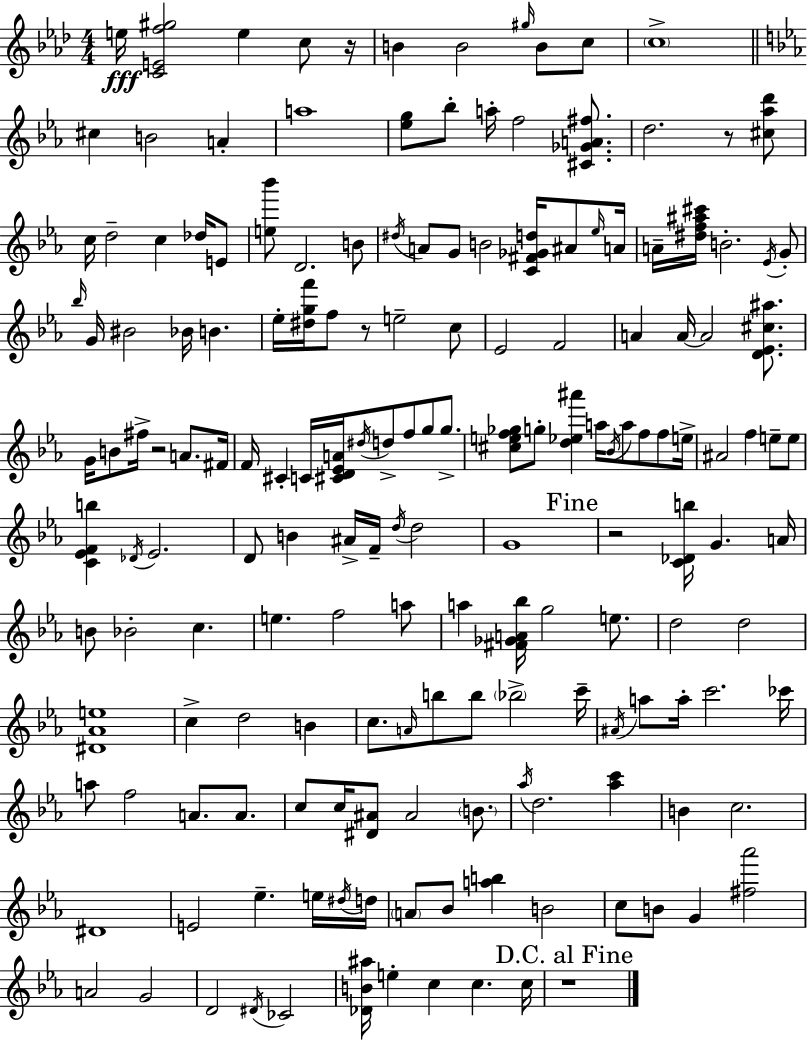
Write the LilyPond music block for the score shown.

{
  \clef treble
  \numericTimeSignature
  \time 4/4
  \key aes \major
  e''16\fff <c' e' f'' gis''>2 e''4 c''8 r16 | b'4 b'2 \grace { gis''16 } b'8 c''8 | \parenthesize c''1-> | \bar "||" \break \key ees \major cis''4 b'2 a'4-. | a''1 | <ees'' g''>8 bes''8-. a''16-. f''2 <cis' ges' a' fis''>8. | d''2. r8 <cis'' aes'' d'''>8 | \break c''16 d''2-- c''4 des''16 e'8 | <e'' bes'''>8 d'2. b'8 | \acciaccatura { dis''16 } a'8 g'8 b'2 <c' fis' ges' d''>16 ais'8 \grace { ees''16 } a'16 | a'16-- <dis'' f'' ais'' cis'''>16 b'2.-. \acciaccatura { ees'16 } g'8-. | \break \grace { bes''16 } g'16 bis'2 bes'16 b'4. | ees''16-. <dis'' g'' f'''>16 f''8 r8 e''2-- c''8 | ees'2 f'2 | a'4 a'16~ a'2 <d' ees' cis'' ais''>8. | \break g'16 b'8 fis''16-> r2 a'8. fis'16 | f'16 cis'4-. c'16 <cis' d' ees' a'>16 \acciaccatura { dis''16 } d''8-> f''8 g''8 g''8.-> | <cis'' e'' f'' ges''>8 g''8-. <d'' ees'' ais'''>4 a''16 \acciaccatura { bes'16 } a''8 f''8 f''8 e''16-> | ais'2 f''4 e''8-- e''8 | \break <c' ees' f' b''>4 \acciaccatura { des'16 } ees'2. | d'8 b'4 ais'16-> f'16-- \acciaccatura { d''16 } d''2 | g'1 | \once \override Score.RehearsalMark.break-visibility = #begin-of-line-invisible \once \override Score.RehearsalMark.self-alignment-X = #RIGHT \mark "Fine" r2 <c' des' b''>16 g'4. a'16 | \break b'8 bes'2-. c''4. | e''4. f''2 a''8 | a''4 <fis' ges' a' bes''>16 g''2 e''8. | d''2 d''2 | \break <dis' aes' e''>1 | c''4-> d''2 b'4 | c''8. \grace { a'16 } b''8 b''8 \parenthesize bes''2-> c'''16-- | \acciaccatura { ais'16 } a''8 a''16-. c'''2. ces'''16 | \break a''8 f''2 a'8. a'8. | c''8 c''16 <dis' ais'>8 ais'2 \parenthesize b'8. | \acciaccatura { aes''16 } d''2. <aes'' c'''>4 | b'4 c''2. | \break dis'1 | e'2 ees''4.-- e''16 \acciaccatura { dis''16 } d''16 | \parenthesize a'8 bes'8 <a'' b''>4 b'2 | c''8 b'8 g'4 <fis'' aes'''>2 | \break a'2 g'2 | d'2 \acciaccatura { dis'16 } ces'2 | <des' b' ais''>16 e''4-. c''4 c''4. c''16 | r1 | \break \once \override Score.RehearsalMark.break-visibility = #begin-of-line-invisible \once \override Score.RehearsalMark.self-alignment-X = #RIGHT \mark "D.C. al Fine" \bar "|."
}